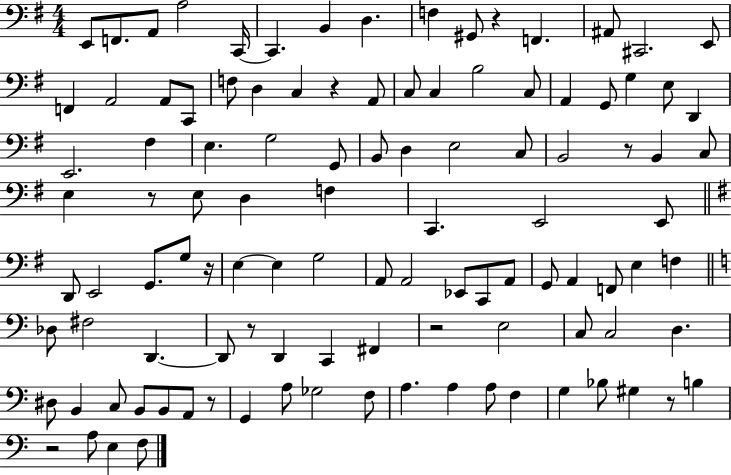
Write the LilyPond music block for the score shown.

{
  \clef bass
  \numericTimeSignature
  \time 4/4
  \key g \major
  e,8 f,8. a,8 a2 c,16~ | c,4. b,4 d4. | f4 gis,8 r4 f,4. | ais,8 cis,2. e,8 | \break f,4 a,2 a,8 c,8 | f8 d4 c4 r4 a,8 | c8 c4 b2 c8 | a,4 g,8 g4 e8 d,4 | \break e,2. fis4 | e4. g2 g,8 | b,8 d4 e2 c8 | b,2 r8 b,4 c8 | \break e4 r8 e8 d4 f4 | c,4. e,2 e,8 | \bar "||" \break \key g \major d,8 e,2 g,8. g8 r16 | e4~ e4 g2 | a,8 a,2 ees,8 c,8 a,8 | g,8 a,4 f,8 e4 f4 | \break \bar "||" \break \key c \major des8 fis2 d,4.~ | d,8 r8 d,4 c,4 fis,4 | r2 e2 | c8 c2 d4. | \break dis8 b,4 c8 b,8 b,8 a,8 r8 | g,4 a8 ges2 f8 | a4. a4 a8 f4 | g4 bes8 gis4 r8 b4 | \break r2 a8 e4 f8 | \bar "|."
}